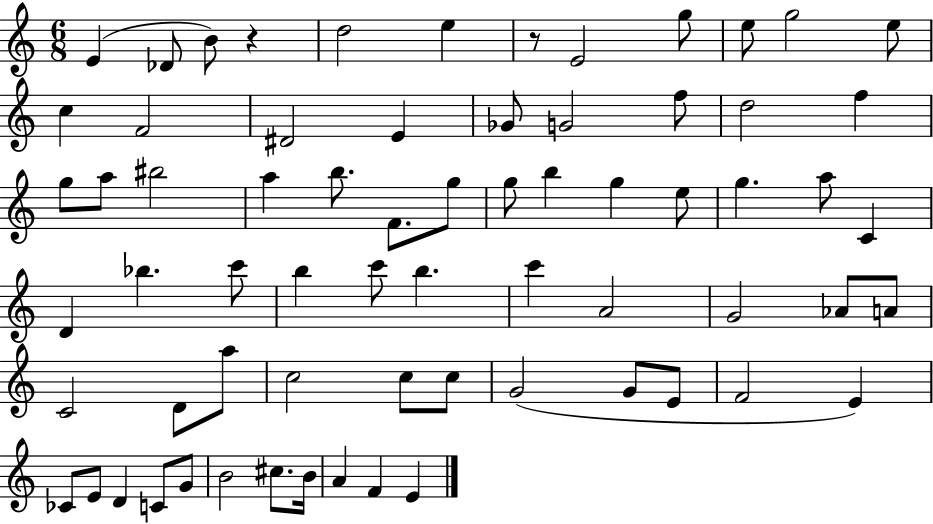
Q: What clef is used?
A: treble